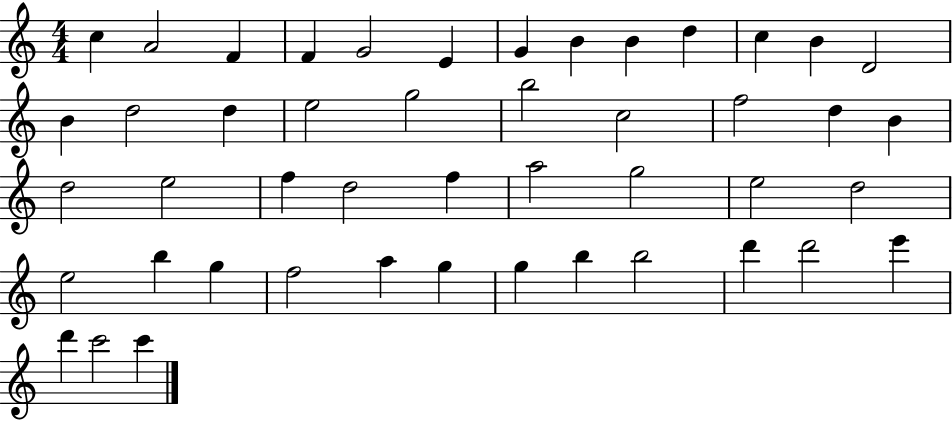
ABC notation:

X:1
T:
M:4/4
L:1/8
K:C
c2 A4 F2 | F2 G4 E2 | G2 B2 B2 d2 | c2 B2 D4 |
B2 d4 d2 | e4 g4 | b4 c4 | f4 d2 B2 |
d4 e4 | f2 d4 f2 | a4 g4 | e4 d4 |
e4 b2 g2 | f4 a2 g2 | g2 b2 b4 | d'2 d'4 e'2 |
d'2 c'4 c'2 |]